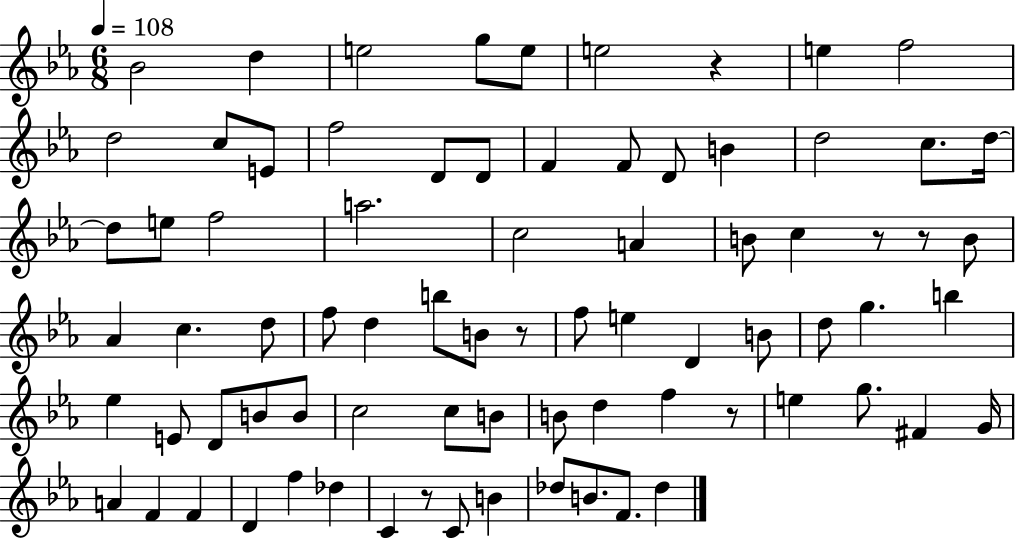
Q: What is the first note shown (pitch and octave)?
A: Bb4